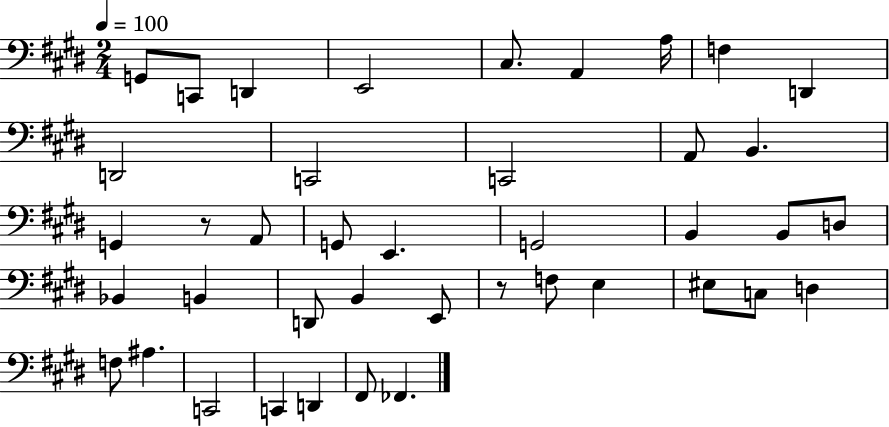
G2/e C2/e D2/q E2/h C#3/e. A2/q A3/s F3/q D2/q D2/h C2/h C2/h A2/e B2/q. G2/q R/e A2/e G2/e E2/q. G2/h B2/q B2/e D3/e Bb2/q B2/q D2/e B2/q E2/e R/e F3/e E3/q E#3/e C3/e D3/q F3/e A#3/q. C2/h C2/q D2/q F#2/e Fb2/q.